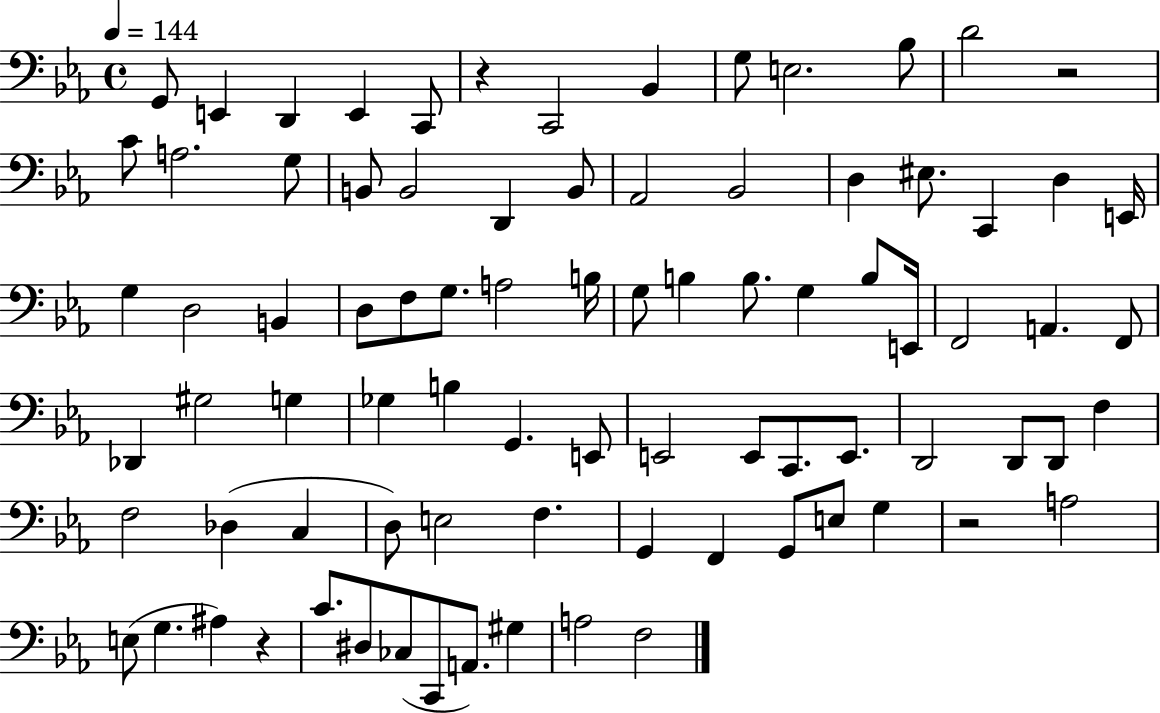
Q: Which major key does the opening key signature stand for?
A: Eb major